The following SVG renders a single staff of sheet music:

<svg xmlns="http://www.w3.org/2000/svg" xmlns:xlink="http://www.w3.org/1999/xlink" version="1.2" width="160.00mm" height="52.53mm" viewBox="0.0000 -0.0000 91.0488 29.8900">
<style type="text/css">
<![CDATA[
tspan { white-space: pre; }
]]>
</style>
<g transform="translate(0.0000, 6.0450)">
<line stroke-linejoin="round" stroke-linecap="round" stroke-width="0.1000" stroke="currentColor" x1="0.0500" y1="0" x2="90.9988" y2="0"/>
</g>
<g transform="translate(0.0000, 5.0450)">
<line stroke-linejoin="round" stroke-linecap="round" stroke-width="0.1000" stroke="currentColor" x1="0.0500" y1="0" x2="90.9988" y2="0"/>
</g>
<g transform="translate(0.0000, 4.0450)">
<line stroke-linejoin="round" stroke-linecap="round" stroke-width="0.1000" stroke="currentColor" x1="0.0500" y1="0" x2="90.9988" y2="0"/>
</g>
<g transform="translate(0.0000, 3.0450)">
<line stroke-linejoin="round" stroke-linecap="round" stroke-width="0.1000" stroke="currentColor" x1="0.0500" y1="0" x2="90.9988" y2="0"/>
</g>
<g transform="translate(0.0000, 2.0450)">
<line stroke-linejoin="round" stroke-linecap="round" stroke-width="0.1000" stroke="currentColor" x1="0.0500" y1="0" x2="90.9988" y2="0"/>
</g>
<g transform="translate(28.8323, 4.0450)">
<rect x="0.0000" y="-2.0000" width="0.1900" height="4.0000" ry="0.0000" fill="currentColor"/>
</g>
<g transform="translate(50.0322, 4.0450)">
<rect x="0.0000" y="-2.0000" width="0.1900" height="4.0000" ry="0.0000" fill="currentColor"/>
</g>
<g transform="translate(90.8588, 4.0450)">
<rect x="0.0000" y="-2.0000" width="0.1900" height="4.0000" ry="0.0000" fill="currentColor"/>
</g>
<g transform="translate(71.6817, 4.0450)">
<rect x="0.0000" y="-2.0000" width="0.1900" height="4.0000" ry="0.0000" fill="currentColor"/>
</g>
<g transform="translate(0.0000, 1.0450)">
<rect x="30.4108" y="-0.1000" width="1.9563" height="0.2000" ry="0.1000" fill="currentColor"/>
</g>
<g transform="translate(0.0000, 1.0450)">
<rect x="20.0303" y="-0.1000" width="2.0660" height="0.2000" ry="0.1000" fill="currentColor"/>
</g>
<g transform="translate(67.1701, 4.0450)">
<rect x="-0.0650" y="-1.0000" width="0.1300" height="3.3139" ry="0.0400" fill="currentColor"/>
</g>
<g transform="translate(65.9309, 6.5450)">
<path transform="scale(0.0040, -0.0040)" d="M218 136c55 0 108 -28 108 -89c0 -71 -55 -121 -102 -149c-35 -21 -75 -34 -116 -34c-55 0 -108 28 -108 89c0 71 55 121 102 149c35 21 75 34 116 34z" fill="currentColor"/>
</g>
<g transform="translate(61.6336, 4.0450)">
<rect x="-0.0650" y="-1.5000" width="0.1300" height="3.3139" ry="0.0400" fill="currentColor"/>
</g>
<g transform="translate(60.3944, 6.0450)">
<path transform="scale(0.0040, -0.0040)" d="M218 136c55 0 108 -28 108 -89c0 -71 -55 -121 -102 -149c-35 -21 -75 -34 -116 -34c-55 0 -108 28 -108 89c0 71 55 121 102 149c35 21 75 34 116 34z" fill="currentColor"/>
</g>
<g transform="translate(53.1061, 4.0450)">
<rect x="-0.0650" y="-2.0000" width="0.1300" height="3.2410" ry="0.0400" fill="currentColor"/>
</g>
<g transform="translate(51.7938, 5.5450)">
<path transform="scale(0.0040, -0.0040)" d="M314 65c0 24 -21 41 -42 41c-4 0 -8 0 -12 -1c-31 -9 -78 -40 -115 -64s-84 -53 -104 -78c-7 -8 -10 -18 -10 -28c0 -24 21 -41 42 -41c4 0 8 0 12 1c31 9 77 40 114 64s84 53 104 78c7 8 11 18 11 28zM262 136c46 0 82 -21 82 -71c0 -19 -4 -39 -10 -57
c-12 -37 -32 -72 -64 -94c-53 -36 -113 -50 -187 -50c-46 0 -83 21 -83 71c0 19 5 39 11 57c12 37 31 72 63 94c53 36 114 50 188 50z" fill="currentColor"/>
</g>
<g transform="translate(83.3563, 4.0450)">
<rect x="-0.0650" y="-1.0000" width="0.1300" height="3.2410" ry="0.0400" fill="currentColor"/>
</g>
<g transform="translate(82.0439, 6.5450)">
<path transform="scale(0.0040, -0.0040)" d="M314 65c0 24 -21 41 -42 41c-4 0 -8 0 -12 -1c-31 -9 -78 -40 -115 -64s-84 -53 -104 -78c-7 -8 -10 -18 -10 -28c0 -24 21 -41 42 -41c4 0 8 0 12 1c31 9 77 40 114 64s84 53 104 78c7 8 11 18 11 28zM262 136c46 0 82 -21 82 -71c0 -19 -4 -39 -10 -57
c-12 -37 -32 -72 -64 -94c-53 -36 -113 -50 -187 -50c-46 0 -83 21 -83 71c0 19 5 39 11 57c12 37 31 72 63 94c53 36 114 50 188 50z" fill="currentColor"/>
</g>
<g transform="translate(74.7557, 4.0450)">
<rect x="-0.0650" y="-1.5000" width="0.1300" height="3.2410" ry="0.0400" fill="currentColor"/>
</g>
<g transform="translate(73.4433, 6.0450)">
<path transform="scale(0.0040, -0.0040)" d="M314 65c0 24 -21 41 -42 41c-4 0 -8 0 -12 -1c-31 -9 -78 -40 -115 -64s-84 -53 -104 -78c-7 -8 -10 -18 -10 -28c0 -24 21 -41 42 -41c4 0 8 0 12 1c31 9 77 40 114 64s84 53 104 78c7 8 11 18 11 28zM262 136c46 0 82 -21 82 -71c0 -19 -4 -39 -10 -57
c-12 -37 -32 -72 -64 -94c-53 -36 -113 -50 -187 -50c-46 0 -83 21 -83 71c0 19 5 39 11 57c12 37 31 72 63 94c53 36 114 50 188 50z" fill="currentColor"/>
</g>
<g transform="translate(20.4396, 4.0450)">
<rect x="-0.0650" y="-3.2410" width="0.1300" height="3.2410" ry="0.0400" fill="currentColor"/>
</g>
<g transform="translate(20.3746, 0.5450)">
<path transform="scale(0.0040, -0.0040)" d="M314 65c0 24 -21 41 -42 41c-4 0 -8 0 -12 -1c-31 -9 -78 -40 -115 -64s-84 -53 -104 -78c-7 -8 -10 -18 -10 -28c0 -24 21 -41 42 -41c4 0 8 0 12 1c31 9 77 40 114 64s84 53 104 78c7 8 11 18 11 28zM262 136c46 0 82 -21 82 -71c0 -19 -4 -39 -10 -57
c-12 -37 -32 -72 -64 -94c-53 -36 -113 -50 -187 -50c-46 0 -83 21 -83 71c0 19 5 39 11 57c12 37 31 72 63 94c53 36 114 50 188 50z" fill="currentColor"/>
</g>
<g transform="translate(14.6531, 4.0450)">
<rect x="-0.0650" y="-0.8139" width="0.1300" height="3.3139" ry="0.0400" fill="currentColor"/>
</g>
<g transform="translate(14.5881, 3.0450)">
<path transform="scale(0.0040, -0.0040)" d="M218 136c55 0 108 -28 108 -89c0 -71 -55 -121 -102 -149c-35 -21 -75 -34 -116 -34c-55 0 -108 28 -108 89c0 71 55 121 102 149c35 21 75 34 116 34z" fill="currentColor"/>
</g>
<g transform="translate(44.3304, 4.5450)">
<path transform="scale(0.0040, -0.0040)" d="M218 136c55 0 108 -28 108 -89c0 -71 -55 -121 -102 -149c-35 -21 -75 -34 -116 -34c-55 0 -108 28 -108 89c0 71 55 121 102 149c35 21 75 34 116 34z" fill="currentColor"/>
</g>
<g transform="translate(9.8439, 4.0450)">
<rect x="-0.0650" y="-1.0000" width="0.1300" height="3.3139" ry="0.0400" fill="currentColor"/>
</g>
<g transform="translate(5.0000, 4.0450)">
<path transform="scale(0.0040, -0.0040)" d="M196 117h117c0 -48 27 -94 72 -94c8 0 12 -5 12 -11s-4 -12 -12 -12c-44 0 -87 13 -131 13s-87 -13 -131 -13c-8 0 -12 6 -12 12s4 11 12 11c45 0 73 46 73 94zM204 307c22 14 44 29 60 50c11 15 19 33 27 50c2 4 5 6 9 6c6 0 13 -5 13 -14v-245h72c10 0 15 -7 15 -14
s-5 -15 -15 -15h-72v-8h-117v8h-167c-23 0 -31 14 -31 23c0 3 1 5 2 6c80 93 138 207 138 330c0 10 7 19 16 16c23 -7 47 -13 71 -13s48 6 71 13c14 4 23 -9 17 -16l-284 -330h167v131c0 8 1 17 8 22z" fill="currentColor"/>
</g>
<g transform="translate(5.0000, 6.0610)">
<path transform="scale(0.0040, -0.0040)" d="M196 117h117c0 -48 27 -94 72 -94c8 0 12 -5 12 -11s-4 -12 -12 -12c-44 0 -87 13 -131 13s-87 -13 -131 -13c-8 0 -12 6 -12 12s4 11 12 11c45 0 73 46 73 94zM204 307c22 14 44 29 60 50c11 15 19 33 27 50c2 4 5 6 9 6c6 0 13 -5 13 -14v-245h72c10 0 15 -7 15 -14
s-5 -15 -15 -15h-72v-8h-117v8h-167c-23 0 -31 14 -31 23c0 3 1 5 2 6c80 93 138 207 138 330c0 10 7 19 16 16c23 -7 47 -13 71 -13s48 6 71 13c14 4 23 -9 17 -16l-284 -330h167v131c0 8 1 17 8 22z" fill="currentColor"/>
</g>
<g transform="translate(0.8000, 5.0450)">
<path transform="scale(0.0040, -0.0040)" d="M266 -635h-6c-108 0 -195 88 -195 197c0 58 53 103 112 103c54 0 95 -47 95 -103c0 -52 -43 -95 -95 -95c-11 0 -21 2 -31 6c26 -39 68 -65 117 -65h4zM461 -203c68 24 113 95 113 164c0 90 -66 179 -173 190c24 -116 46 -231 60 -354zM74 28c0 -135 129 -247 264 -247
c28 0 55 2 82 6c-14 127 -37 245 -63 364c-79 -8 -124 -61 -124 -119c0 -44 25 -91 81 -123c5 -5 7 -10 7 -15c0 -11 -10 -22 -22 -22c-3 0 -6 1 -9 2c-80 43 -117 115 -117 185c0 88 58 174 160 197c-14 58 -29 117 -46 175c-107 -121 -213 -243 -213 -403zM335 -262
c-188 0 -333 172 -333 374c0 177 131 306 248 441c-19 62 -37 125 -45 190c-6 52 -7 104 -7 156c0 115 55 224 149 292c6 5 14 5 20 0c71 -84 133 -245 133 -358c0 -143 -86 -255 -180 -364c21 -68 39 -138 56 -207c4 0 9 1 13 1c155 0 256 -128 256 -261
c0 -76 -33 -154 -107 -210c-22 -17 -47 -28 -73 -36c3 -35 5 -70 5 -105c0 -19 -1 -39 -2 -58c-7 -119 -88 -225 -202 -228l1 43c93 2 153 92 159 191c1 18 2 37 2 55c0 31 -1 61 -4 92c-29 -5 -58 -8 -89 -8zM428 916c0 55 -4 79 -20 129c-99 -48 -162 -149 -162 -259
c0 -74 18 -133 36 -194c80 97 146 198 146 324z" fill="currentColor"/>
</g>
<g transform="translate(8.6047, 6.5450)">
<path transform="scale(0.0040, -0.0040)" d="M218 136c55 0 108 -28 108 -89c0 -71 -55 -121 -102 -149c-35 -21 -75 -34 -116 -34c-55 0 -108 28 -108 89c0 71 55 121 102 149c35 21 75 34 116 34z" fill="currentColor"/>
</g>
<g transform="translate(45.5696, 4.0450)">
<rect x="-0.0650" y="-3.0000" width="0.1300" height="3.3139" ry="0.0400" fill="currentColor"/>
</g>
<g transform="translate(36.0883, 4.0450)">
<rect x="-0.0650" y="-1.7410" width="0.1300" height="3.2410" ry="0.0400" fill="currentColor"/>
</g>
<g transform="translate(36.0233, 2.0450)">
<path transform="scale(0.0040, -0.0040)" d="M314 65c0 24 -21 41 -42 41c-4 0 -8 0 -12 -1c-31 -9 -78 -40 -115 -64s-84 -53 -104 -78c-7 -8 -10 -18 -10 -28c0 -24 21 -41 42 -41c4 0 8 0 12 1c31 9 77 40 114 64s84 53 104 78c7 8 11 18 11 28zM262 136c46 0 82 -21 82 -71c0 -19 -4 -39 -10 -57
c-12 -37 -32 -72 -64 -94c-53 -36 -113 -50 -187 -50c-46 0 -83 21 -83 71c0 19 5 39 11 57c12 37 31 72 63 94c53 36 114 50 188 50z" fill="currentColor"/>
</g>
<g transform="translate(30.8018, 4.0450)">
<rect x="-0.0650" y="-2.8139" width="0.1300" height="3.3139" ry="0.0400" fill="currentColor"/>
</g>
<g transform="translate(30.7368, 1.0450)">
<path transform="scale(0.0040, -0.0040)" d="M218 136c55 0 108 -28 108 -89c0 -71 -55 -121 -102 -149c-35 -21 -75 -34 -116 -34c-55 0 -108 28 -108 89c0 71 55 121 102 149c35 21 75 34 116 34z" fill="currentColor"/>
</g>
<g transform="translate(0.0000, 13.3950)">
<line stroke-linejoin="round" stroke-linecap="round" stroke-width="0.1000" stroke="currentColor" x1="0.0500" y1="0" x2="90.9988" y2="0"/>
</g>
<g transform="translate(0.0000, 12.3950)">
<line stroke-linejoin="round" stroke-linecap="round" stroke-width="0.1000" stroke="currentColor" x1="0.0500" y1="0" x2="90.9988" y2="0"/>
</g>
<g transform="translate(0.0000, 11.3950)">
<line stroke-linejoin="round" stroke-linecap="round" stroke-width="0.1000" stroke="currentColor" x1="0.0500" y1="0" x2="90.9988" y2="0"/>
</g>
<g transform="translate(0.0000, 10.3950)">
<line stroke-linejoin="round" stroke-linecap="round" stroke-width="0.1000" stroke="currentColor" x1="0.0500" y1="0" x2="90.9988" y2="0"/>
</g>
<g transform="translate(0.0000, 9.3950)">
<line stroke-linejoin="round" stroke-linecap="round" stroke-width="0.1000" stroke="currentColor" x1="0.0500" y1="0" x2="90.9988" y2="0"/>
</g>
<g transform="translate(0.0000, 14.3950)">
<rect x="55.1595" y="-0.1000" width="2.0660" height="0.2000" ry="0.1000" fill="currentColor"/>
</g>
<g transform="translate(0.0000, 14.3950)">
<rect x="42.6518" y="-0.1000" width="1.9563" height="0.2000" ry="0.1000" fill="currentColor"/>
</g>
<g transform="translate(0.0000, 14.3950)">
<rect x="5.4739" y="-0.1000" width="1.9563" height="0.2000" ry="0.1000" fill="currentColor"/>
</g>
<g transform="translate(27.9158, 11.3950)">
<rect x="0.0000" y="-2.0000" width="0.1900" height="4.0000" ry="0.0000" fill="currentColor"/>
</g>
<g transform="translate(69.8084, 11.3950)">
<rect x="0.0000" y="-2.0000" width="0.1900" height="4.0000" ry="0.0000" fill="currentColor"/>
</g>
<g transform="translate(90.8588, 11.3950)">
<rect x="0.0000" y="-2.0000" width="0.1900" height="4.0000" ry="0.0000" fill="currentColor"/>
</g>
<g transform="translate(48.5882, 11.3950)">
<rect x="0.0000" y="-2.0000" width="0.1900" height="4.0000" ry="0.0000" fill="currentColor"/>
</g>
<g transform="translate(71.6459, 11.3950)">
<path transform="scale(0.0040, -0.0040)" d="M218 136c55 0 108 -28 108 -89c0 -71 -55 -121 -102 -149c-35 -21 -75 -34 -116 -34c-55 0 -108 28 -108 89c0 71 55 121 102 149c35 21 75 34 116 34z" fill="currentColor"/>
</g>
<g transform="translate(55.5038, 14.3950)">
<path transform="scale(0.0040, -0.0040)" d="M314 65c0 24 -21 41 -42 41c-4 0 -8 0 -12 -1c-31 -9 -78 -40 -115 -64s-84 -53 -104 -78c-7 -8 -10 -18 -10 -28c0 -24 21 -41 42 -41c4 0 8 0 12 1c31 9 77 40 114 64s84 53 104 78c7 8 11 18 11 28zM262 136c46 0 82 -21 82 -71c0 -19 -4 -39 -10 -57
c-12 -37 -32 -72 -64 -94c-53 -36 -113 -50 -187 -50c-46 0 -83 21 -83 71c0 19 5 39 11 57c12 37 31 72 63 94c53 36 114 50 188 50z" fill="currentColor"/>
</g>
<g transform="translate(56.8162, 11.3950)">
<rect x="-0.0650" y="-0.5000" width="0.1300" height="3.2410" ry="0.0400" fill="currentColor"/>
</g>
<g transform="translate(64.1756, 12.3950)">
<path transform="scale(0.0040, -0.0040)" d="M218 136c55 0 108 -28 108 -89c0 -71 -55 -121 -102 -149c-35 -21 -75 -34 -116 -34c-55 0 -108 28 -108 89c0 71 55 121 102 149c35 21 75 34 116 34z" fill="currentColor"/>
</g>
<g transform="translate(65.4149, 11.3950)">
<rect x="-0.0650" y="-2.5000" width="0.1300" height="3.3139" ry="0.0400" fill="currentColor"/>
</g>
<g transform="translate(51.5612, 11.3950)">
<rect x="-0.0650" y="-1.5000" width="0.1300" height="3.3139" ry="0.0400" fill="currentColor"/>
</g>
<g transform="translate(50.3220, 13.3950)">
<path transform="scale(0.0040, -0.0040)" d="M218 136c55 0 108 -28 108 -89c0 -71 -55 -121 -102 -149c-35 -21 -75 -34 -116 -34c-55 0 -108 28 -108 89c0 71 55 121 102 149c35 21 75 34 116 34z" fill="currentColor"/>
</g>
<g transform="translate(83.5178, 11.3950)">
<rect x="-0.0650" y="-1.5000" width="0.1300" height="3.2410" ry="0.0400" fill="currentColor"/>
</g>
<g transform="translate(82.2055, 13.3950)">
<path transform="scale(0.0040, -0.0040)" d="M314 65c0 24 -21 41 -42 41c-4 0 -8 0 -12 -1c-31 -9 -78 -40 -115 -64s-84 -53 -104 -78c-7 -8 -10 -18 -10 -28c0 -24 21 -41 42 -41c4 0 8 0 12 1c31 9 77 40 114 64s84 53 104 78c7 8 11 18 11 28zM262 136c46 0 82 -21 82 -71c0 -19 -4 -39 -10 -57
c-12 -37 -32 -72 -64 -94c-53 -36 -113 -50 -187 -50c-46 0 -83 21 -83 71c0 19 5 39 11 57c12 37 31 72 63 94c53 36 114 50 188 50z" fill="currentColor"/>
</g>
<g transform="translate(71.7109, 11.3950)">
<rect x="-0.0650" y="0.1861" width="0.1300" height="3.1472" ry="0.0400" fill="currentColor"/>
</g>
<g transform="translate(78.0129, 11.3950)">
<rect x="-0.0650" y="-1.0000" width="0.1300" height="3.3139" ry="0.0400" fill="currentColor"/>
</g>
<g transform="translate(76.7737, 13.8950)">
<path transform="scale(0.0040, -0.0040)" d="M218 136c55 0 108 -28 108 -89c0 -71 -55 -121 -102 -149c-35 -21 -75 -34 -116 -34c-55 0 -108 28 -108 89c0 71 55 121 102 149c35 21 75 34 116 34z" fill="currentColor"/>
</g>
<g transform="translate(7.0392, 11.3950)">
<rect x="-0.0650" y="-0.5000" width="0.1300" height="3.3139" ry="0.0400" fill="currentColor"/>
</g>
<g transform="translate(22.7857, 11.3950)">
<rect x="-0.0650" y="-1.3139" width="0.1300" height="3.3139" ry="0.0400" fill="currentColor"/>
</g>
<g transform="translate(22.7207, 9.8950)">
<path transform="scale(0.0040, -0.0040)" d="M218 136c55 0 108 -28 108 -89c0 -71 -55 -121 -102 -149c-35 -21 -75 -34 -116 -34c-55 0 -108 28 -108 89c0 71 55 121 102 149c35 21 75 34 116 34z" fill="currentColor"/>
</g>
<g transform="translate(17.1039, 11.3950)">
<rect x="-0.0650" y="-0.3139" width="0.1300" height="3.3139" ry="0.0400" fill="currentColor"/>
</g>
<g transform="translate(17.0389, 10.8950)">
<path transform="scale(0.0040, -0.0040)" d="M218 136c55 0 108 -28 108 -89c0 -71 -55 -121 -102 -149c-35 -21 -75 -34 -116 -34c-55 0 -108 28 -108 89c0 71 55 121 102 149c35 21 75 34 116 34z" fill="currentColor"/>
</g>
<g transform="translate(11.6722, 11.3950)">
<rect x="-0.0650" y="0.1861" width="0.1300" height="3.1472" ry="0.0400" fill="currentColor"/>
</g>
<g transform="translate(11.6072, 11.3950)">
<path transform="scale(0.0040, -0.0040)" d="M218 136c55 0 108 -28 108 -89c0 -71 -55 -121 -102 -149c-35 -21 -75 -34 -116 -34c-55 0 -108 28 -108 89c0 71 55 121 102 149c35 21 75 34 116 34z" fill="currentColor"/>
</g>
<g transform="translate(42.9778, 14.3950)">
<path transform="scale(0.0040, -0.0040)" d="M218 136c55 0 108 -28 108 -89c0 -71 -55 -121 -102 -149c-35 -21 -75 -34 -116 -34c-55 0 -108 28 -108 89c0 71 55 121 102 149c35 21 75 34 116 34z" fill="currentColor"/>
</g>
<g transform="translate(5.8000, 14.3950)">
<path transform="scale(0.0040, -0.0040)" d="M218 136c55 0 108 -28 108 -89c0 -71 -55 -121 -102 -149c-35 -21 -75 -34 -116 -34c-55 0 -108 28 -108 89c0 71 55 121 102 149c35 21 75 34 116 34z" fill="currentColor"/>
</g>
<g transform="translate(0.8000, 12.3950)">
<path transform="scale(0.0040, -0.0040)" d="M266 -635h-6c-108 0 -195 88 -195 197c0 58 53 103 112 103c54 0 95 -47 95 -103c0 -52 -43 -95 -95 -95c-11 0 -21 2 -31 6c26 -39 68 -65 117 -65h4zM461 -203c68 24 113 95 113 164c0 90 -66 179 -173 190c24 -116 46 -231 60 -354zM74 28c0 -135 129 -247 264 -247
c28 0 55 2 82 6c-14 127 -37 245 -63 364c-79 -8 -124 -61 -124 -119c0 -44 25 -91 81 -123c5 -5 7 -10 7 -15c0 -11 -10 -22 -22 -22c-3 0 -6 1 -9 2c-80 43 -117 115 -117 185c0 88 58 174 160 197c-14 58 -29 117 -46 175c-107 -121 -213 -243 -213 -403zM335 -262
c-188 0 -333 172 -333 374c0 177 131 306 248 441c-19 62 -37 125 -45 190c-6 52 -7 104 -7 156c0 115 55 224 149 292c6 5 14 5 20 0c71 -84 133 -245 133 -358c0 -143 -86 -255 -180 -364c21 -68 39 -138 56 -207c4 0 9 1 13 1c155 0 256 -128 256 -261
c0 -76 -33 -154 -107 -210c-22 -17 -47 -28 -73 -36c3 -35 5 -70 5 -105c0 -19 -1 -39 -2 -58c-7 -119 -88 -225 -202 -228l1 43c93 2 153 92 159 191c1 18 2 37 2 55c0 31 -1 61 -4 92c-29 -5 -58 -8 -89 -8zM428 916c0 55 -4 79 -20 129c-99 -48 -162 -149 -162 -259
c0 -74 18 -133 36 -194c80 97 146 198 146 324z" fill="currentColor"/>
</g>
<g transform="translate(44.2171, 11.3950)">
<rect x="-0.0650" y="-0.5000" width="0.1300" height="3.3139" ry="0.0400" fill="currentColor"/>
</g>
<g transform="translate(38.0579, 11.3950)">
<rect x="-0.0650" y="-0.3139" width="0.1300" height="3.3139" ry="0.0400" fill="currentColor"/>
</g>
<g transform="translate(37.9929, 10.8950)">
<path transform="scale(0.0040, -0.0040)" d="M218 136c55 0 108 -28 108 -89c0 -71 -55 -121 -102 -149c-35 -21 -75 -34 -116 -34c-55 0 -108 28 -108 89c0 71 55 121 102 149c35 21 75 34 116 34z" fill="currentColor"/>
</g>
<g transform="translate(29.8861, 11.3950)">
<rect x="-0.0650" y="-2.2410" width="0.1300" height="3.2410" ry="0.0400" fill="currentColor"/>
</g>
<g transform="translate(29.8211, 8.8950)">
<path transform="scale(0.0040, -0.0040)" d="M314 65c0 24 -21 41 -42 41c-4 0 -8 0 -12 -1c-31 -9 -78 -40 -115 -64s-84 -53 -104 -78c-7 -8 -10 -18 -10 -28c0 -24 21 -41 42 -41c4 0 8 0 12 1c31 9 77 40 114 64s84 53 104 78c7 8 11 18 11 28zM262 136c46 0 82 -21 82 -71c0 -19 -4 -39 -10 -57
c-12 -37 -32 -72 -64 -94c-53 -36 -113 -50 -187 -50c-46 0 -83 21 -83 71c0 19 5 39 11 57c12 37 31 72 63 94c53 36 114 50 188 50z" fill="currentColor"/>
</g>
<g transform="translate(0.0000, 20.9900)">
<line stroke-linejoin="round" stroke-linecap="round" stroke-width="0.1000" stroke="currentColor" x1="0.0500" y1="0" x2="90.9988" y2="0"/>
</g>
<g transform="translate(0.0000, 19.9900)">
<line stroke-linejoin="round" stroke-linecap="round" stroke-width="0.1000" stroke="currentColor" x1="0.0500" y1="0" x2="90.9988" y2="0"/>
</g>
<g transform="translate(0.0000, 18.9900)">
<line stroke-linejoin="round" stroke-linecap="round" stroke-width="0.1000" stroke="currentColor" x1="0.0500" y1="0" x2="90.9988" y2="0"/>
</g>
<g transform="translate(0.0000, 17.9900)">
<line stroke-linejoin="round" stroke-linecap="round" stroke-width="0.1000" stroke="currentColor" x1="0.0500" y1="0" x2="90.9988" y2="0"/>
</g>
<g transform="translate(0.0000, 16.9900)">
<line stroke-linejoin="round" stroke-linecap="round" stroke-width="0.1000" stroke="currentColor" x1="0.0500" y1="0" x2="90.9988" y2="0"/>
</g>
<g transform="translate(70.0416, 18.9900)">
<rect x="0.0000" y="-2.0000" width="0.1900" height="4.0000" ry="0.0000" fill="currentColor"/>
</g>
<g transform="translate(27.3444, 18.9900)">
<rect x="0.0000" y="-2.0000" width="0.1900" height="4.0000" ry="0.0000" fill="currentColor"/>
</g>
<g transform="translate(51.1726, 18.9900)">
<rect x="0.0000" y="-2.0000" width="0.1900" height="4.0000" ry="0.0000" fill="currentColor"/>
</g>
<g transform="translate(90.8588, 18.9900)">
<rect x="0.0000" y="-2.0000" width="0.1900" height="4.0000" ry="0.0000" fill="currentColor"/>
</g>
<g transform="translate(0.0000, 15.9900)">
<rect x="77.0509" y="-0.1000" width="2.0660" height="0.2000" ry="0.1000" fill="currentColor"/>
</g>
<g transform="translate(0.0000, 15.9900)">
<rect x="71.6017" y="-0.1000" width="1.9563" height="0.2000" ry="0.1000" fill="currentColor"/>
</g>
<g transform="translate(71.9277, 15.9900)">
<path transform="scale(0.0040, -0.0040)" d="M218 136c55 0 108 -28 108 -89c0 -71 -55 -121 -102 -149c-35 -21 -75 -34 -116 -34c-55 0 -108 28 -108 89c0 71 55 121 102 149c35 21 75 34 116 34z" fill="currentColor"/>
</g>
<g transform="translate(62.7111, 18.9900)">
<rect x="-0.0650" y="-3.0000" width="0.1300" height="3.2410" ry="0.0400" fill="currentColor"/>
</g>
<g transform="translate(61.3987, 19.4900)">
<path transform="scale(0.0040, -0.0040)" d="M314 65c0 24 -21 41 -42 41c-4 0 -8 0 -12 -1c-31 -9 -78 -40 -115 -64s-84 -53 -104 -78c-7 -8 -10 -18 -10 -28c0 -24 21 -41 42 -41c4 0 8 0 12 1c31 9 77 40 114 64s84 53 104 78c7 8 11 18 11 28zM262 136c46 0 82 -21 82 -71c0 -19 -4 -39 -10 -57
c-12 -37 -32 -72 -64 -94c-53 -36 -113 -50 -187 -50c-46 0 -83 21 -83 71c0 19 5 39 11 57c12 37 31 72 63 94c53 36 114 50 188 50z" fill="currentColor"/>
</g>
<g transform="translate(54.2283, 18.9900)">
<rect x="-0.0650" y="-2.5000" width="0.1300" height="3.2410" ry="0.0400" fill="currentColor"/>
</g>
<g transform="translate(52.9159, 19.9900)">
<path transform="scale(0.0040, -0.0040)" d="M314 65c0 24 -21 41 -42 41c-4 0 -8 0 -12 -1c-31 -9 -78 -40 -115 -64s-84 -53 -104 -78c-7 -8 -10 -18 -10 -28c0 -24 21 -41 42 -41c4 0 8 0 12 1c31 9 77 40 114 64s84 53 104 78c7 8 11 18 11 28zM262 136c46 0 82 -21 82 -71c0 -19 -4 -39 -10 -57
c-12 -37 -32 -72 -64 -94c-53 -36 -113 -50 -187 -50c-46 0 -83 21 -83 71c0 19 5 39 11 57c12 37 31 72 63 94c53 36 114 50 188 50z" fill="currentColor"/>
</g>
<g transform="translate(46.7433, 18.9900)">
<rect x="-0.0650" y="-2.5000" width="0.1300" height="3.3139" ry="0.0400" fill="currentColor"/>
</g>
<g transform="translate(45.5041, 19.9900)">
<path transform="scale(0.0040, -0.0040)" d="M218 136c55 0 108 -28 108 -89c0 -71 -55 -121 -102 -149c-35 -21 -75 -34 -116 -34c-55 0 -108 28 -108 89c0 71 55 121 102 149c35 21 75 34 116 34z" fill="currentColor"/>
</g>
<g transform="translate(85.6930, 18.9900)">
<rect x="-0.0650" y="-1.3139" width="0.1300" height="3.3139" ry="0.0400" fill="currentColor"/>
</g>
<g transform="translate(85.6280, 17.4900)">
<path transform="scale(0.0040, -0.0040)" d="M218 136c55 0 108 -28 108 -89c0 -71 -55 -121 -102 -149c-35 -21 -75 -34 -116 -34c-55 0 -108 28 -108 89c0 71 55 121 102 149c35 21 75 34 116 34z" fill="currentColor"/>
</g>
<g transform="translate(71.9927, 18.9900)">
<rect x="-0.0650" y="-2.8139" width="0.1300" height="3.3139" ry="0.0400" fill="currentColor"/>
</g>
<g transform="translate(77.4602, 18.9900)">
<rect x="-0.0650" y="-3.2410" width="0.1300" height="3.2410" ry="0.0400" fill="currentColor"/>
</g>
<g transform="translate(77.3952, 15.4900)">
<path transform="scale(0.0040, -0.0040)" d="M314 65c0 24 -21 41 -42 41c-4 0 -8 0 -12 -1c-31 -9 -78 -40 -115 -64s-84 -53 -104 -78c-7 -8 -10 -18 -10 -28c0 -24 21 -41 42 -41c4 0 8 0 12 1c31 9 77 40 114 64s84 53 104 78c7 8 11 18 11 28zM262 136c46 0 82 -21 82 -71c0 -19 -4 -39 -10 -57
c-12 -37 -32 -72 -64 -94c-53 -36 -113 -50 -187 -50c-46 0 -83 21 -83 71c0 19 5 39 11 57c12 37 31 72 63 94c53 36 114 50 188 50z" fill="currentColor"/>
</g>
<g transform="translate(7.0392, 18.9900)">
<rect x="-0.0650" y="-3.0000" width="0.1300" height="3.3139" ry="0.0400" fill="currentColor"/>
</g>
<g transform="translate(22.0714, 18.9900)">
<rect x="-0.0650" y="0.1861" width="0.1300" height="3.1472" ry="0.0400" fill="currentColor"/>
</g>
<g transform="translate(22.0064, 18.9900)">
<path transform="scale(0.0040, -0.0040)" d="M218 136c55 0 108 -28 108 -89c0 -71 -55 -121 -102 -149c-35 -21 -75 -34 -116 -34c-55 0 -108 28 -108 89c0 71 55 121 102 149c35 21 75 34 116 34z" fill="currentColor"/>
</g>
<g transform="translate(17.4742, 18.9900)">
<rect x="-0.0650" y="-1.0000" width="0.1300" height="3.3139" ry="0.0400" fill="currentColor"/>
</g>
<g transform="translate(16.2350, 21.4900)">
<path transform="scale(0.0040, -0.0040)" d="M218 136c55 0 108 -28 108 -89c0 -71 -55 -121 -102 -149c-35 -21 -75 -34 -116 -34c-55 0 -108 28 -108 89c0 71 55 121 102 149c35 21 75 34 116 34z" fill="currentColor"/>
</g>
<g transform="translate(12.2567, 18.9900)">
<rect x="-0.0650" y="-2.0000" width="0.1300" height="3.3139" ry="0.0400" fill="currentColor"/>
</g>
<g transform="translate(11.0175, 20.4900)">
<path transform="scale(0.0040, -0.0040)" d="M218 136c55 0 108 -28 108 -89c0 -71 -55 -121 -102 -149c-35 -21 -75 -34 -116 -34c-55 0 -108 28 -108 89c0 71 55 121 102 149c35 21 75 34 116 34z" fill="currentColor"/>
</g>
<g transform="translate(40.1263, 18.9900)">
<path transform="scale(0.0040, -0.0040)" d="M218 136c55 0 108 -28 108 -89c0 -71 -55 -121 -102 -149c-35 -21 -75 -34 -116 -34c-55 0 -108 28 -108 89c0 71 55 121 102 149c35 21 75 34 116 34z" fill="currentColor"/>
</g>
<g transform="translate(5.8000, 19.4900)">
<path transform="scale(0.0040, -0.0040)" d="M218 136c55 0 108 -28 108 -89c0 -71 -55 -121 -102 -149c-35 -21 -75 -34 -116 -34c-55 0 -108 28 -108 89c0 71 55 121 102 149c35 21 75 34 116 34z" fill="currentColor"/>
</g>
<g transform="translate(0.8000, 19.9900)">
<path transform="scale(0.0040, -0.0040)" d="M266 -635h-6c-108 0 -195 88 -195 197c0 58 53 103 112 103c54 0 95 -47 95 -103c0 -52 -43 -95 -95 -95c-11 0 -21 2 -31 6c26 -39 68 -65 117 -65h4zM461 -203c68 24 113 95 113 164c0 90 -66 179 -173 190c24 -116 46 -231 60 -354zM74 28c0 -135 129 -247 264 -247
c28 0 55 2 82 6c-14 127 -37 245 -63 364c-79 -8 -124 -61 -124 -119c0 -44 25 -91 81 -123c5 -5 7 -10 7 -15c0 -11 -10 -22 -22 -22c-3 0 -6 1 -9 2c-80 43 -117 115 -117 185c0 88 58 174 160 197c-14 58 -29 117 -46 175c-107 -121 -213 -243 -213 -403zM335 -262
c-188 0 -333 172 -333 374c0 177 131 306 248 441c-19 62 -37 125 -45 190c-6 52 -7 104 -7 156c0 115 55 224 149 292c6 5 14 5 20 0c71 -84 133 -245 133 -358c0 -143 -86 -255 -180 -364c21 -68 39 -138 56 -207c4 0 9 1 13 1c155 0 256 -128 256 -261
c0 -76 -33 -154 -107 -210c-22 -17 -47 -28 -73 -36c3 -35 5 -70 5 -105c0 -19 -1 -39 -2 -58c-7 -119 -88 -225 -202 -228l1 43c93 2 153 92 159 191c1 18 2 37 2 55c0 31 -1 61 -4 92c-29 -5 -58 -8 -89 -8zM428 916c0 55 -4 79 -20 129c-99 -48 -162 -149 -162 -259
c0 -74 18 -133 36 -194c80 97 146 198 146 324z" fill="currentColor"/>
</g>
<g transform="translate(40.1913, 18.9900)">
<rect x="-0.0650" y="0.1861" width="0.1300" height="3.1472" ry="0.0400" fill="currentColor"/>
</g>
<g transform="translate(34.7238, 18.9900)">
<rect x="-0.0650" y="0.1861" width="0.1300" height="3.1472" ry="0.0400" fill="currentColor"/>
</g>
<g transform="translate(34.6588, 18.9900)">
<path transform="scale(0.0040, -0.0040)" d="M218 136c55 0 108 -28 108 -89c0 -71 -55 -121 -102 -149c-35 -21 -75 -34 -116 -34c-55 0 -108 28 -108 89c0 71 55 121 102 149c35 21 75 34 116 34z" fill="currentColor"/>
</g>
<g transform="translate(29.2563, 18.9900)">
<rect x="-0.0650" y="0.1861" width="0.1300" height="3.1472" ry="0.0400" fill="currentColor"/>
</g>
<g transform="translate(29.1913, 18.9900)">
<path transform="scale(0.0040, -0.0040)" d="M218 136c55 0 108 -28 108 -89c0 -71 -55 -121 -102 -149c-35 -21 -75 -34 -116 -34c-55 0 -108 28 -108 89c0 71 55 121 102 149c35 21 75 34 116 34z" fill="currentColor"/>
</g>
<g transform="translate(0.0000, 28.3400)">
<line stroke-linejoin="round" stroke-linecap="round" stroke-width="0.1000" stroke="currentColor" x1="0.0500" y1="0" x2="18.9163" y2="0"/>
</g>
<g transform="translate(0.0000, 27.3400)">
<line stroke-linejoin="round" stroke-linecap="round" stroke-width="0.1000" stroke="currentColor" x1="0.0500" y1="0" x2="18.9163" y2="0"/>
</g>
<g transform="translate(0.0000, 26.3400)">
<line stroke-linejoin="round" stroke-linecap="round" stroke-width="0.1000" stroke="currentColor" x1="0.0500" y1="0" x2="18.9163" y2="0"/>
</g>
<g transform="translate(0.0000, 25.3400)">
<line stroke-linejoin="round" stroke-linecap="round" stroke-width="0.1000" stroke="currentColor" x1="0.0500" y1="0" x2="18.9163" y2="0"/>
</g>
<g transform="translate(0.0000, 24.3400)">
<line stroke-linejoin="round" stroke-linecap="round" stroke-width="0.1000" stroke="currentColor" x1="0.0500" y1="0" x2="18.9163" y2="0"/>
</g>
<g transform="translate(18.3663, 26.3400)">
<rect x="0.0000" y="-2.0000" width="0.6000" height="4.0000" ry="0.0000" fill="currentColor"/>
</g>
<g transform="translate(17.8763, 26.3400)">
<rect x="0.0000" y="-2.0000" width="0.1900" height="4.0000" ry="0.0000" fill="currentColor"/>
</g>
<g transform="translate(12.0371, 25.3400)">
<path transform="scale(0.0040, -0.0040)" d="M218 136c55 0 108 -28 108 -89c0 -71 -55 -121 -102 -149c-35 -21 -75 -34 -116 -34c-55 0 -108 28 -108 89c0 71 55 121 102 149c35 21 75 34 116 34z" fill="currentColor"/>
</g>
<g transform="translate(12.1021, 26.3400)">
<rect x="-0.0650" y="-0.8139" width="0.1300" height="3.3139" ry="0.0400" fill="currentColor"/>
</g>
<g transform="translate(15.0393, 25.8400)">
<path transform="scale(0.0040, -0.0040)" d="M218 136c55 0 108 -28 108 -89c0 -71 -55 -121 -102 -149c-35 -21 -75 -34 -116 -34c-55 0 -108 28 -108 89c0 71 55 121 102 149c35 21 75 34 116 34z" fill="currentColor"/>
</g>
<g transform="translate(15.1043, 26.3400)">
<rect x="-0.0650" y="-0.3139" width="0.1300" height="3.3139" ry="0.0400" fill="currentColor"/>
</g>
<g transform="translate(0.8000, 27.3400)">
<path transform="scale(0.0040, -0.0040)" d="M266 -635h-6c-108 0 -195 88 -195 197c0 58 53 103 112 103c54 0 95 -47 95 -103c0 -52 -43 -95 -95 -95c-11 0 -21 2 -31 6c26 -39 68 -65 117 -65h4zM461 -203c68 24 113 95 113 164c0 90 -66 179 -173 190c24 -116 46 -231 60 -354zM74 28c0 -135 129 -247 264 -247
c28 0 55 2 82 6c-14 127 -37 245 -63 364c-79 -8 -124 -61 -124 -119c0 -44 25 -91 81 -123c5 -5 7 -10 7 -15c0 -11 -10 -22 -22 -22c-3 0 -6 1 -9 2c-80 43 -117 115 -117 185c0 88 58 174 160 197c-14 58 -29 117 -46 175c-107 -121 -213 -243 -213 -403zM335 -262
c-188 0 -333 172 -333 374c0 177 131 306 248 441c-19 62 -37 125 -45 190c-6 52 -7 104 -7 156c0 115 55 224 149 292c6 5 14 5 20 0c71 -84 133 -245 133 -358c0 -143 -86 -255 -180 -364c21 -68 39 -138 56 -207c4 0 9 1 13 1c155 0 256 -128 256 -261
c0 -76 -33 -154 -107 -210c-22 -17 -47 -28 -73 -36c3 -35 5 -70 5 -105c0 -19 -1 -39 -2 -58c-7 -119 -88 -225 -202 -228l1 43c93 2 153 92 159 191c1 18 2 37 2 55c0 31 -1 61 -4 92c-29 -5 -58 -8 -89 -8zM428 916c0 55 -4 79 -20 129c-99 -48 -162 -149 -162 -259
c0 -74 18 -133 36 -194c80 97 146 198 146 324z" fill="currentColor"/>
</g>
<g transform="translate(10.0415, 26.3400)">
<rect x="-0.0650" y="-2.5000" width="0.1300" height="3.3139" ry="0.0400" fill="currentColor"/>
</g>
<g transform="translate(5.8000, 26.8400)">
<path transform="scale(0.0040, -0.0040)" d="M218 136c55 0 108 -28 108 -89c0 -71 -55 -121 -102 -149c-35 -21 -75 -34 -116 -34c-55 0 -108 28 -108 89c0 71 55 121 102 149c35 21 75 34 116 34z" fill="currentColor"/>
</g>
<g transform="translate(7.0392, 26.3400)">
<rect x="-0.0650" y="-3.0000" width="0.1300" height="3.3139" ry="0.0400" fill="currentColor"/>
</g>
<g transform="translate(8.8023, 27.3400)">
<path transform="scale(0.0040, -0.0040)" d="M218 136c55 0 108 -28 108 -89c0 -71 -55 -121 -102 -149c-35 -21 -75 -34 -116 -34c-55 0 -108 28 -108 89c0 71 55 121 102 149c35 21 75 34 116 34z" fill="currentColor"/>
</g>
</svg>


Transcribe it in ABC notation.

X:1
T:
M:4/4
L:1/8
K:C
D2 d2 b4 | a2 f4 A2 | F4 E2 D2 | E4 D4 |
C2 B2 c2 e2 | g4 c2 C2 | E2 C4 G2 | B2 D2 E4 |
A2 F2 D2 B2 | B2 B2 B2 G2 | G4 A4 | a2 b4 e2 |
A2 G2 d2 c2 |]